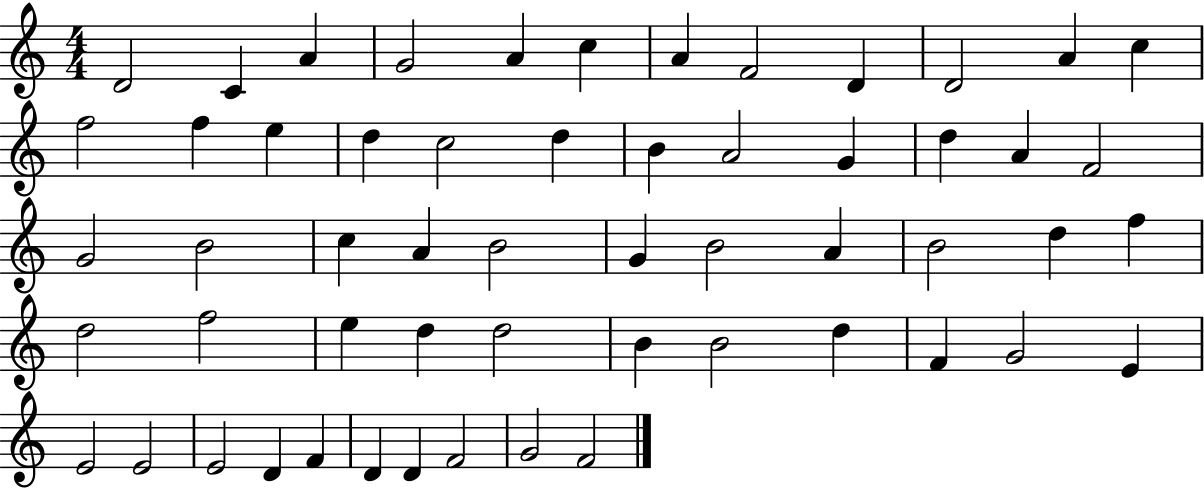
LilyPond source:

{
  \clef treble
  \numericTimeSignature
  \time 4/4
  \key c \major
  d'2 c'4 a'4 | g'2 a'4 c''4 | a'4 f'2 d'4 | d'2 a'4 c''4 | \break f''2 f''4 e''4 | d''4 c''2 d''4 | b'4 a'2 g'4 | d''4 a'4 f'2 | \break g'2 b'2 | c''4 a'4 b'2 | g'4 b'2 a'4 | b'2 d''4 f''4 | \break d''2 f''2 | e''4 d''4 d''2 | b'4 b'2 d''4 | f'4 g'2 e'4 | \break e'2 e'2 | e'2 d'4 f'4 | d'4 d'4 f'2 | g'2 f'2 | \break \bar "|."
}